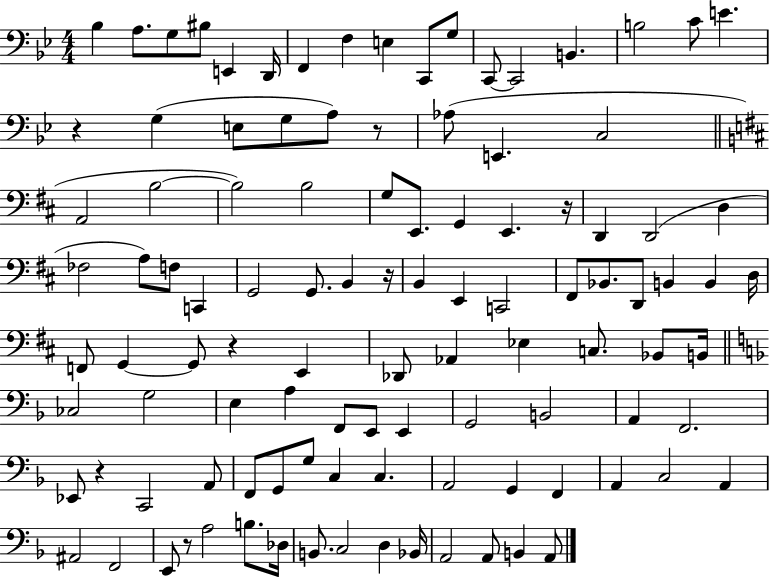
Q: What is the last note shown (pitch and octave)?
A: A2